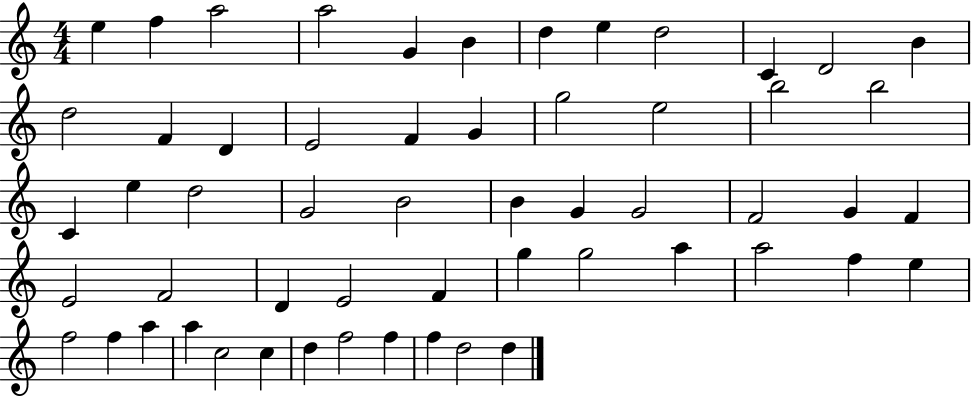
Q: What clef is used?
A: treble